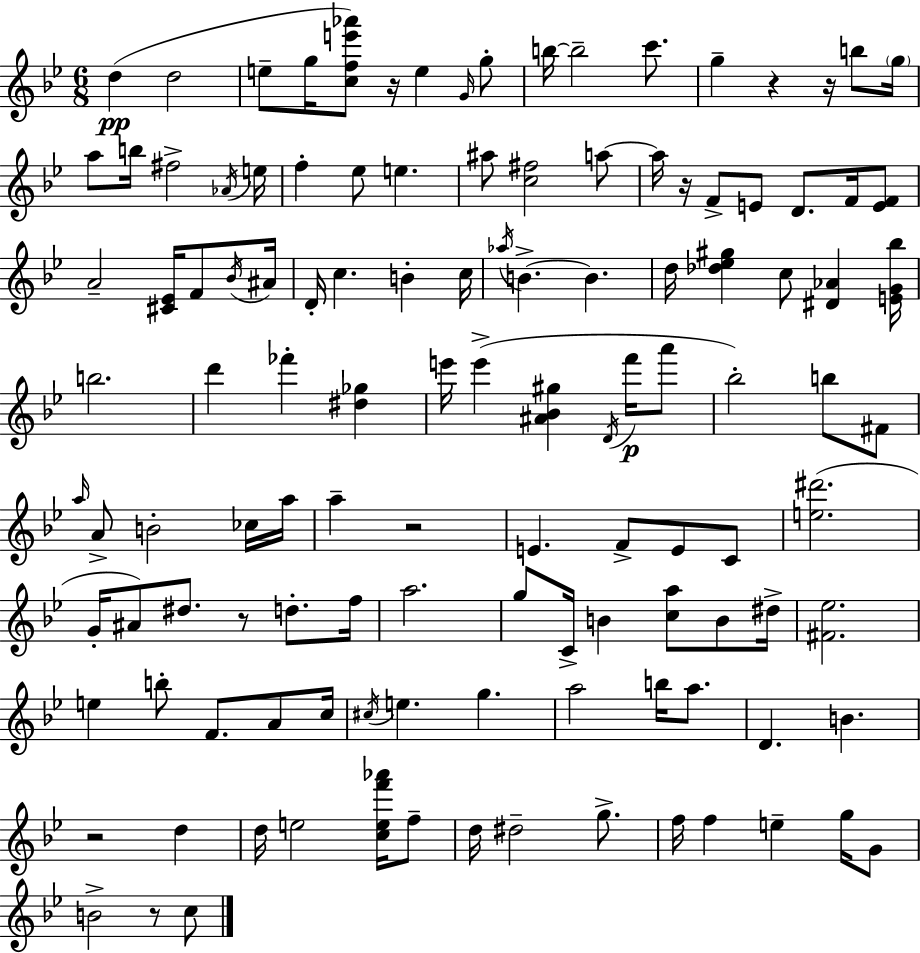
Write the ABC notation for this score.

X:1
T:
M:6/8
L:1/8
K:Bb
(!pp!d2 d4 | !tenuto!=e g/2 [cf=e'_a']) z/2 =e2 {G/2} .g | =b/2- !tenuto!=b4 c'3/2 | !tenuto!g2 z2 z/2 =b g/2 |
a =b/2 !accent!^f4 {/_A/2} =e/2 | .f2 e =e3 | ^a [c^f]4 =a- | a/2 z/2 !accent!F =E D3/2 F/2 [=EF] |
!tenuto!A4 [^CE]/2 F {/B/2} ^A/2 | .D/2 c3 .=B2 c/2 | {/_a/2} !accent!=B3- =B3 | d/2 [_de^g]2 c [^D_A]2 [=E=Gb]/2 |
=b6 | d'2 ._f'2 [^d_g]2 | =e'/2 (!accent!=e'2 [^AB^g]2 {/D/2} !p!f'/2 =a' | .b4) =b ^F |
{a/2} !accent!A .=B4 _c/2 a/2 | !tenuto!a2 z4 | =E3 !accent!F =E C | ([=e^d']6 |
.G/2 ^A) ^d3/2 z .=d3/2 f/2 | a6 | g !accent!C/2 =B2 [ca] =B !accent!^d/2 | [^Fe]6 |
=e2 .=b F3/2 A c/2 | {/^c/2} =e3 g3 | a4 =b/2 a3/2 | D3 =B3 |
z4 d2 | d/2 =e4 [c=ef'_a']/2 !tenuto!f | d/2 !tenuto!^d4 !accent!g3/2 | f/2 f2 !tenuto!=e2 g/2 G |
!accent!=B4 z c |]